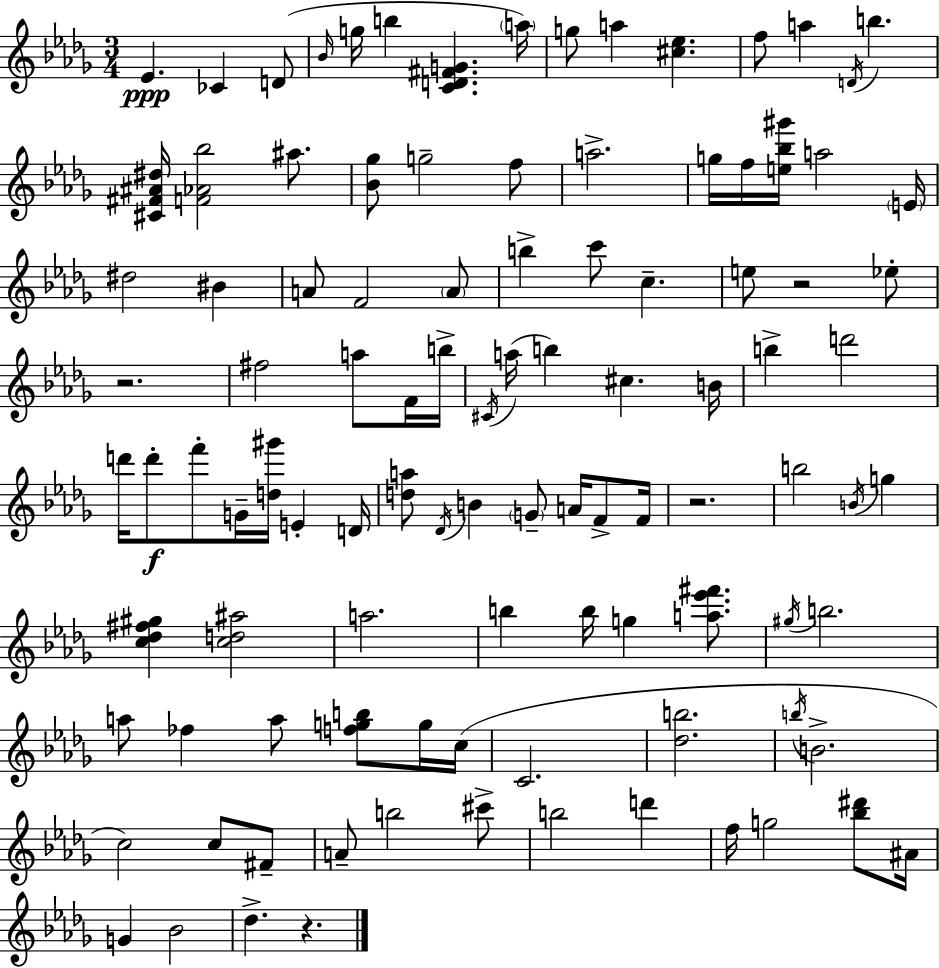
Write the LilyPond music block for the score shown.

{
  \clef treble
  \numericTimeSignature
  \time 3/4
  \key bes \minor
  ees'4.\ppp ces'4 d'8( | \grace { bes'16 } g''16 b''4 <c' d' fis' g'>4. \parenthesize a''16) | g''8 a''4 <cis'' ees''>4. | f''8 a''4 \acciaccatura { d'16 } b''4. | \break <cis' fis' ais' dis''>16 <f' aes' bes''>2 ais''8. | <bes' ges''>8 g''2-- f''8 | a''2.-> | g''16 f''16 <e'' bes'' gis'''>16 a''2 \parenthesize e'16 | \break dis''2 bis'4 | a'8 f'2 \parenthesize a'8 | b''4-> c'''8 c''4.-- | e''8 r2 ees''8-. | \break r2. | fis''2 a''8 f'16 b''16-> | \acciaccatura { cis'16 }( a''16 b''4) cis''4. b'16 | b''4-> d'''2 | \break d'''16 d'''8-.\f f'''8-. g'16-- <d'' gis'''>16 e'4-. d'16 | <d'' a''>8 \acciaccatura { des'16 } b'4 \parenthesize g'8-- a'16 f'8-> f'16 | r2. | b''2 \acciaccatura { b'16 } g''4 | \break <c'' des'' fis'' gis''>4 <c'' d'' ais''>2 | a''2. | b''4 b''16 g''4 <a'' ees''' fis'''>8. | \acciaccatura { gis''16 } b''2. | \break a''8 fes''4 a''8 <f'' g'' b''>8 g''16 c''16( | c'2. | <des'' b''>2. | \acciaccatura { b''16 } b'2.-> | \break c''2) c''8 fis'8-- | a'8-- b''2 cis'''8-> | b''2 d'''4 | f''16 g''2 <bes'' dis'''>8 ais'16 | \break g'4 bes'2 | des''4.-> r4. | \bar "|."
}